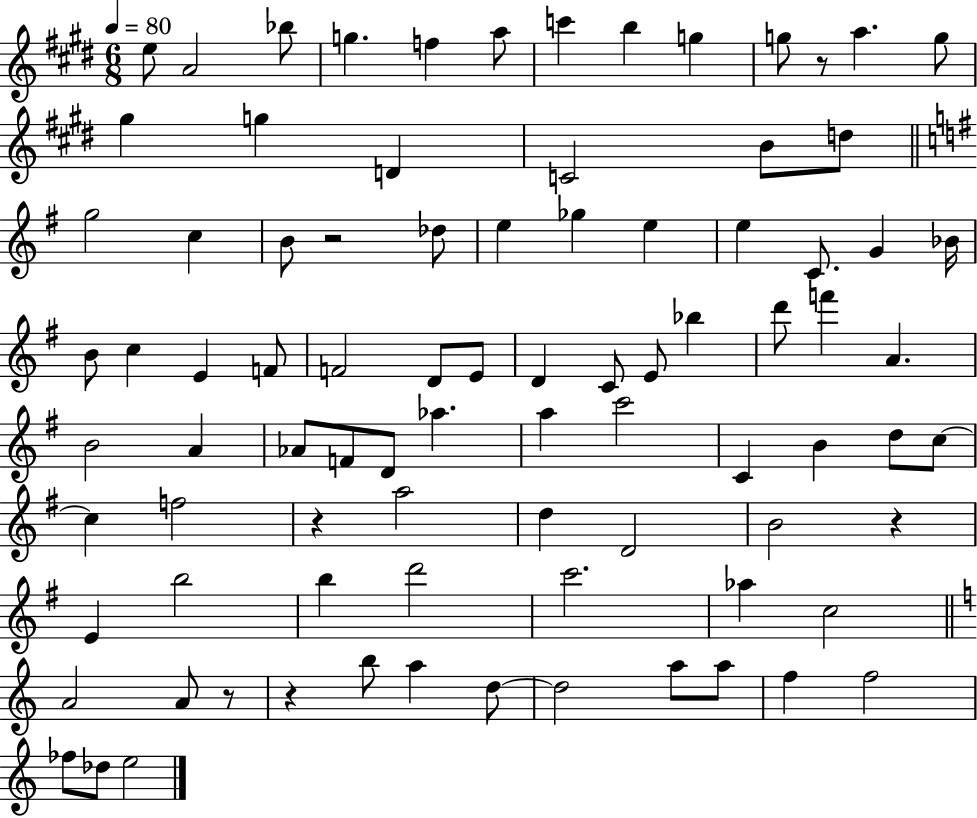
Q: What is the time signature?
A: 6/8